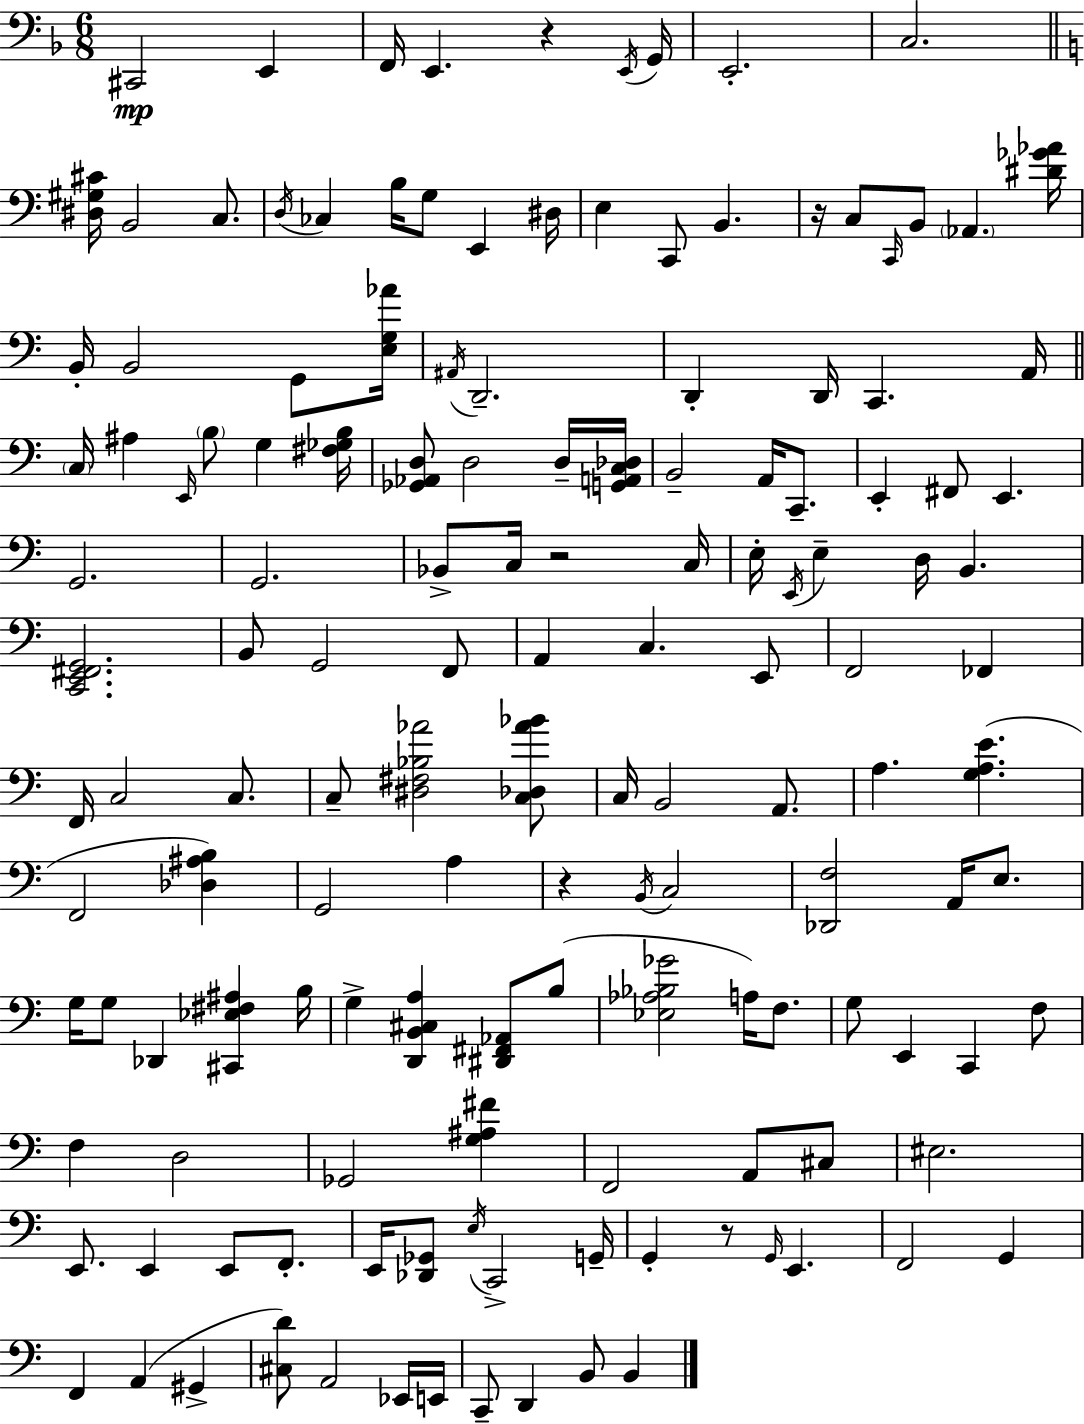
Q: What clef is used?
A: bass